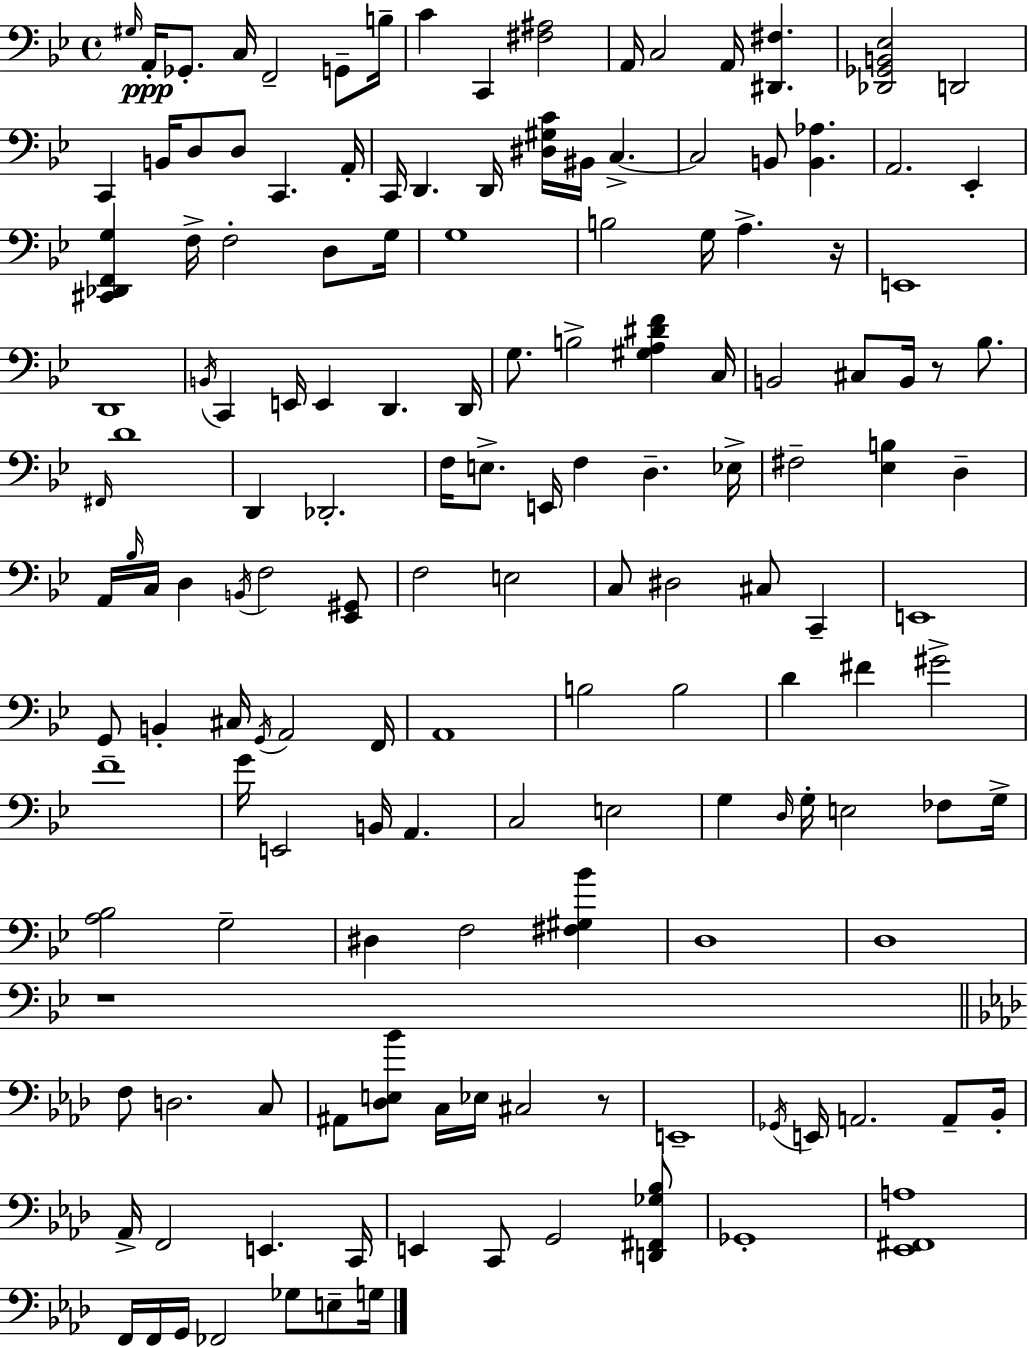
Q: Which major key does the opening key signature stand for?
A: Bb major